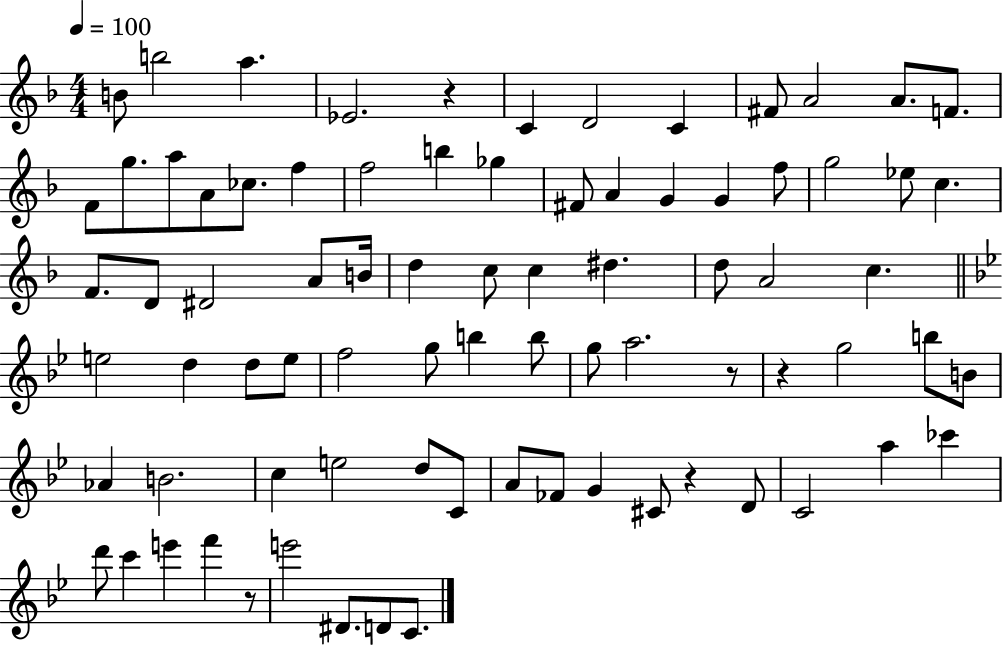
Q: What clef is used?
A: treble